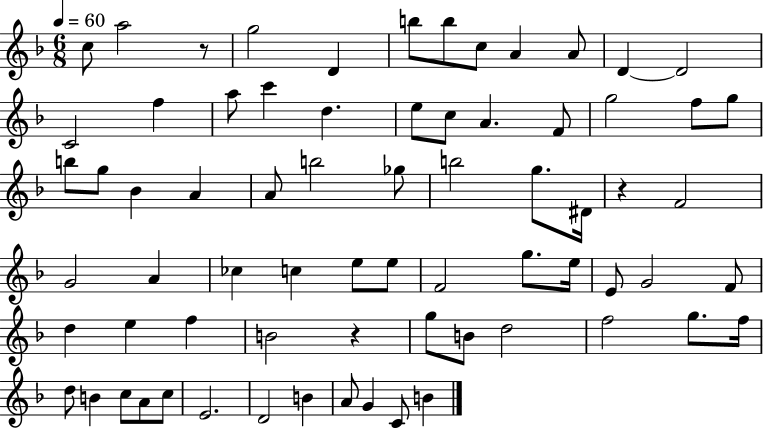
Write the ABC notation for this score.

X:1
T:
M:6/8
L:1/8
Q:1/4=60
K:F
c a4 z | g4 D2 | =b =b c A2 A | D2- D4 |
C4 f2 | a c'2 d3 | e c A3 F | g4 f g |
=b g _B2 A2 | A =b4 _g | =b4 g3/2 ^D/2 | z2 F4 |
G4 A2 | _c2 =c2 e e | F4 g3/2 e/2 | E G4 F |
d2 e2 f2 | =B4 z2 | g =B d4 | f4 g3/2 f/2 |
d =B2 c A c | E6 | D4 =B2 | A G2 C =B2 |]